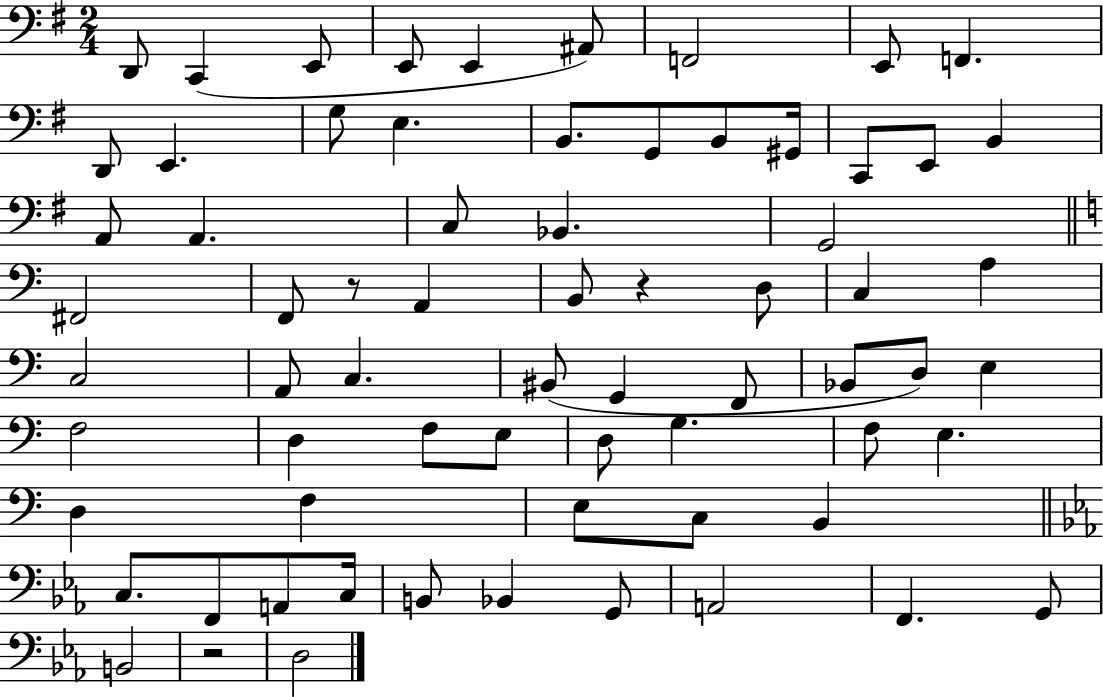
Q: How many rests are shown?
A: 3